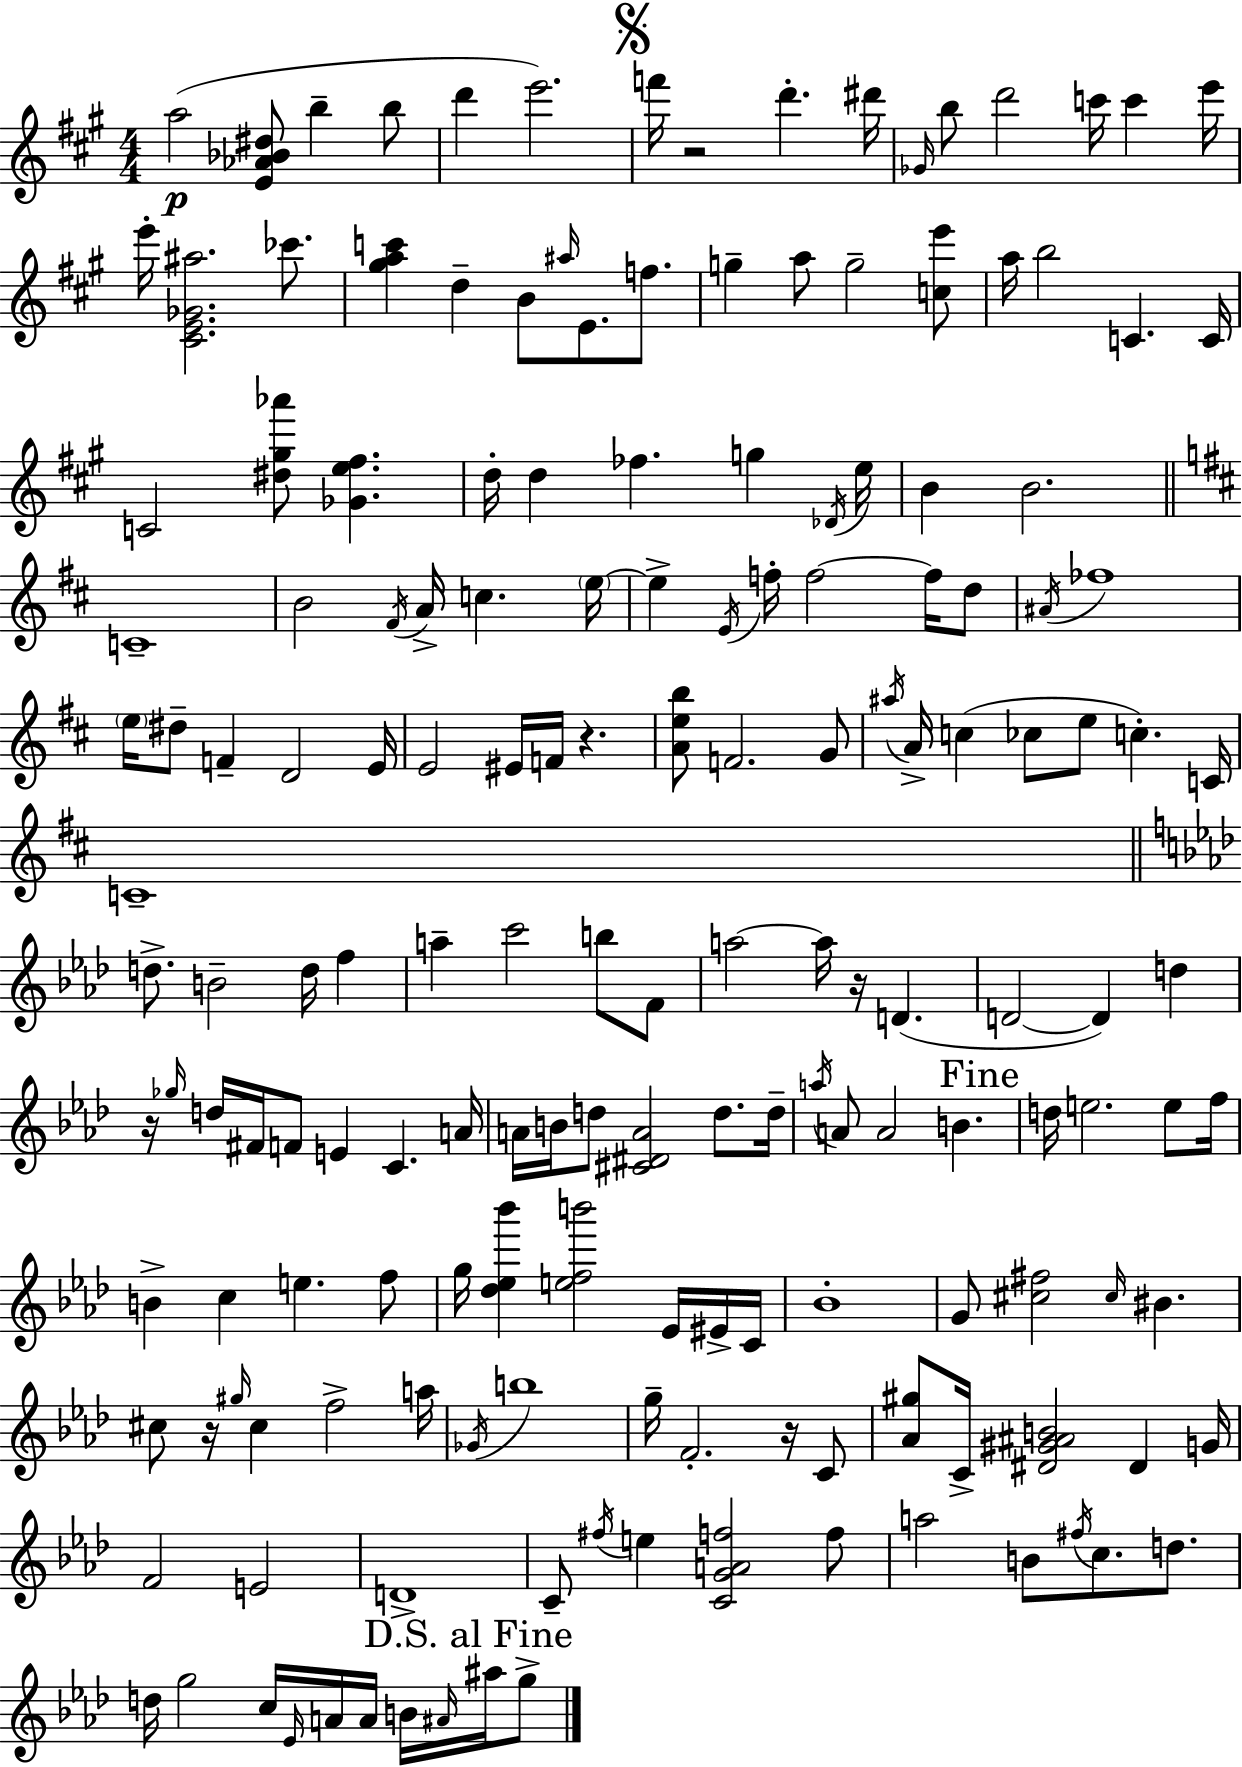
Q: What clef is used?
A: treble